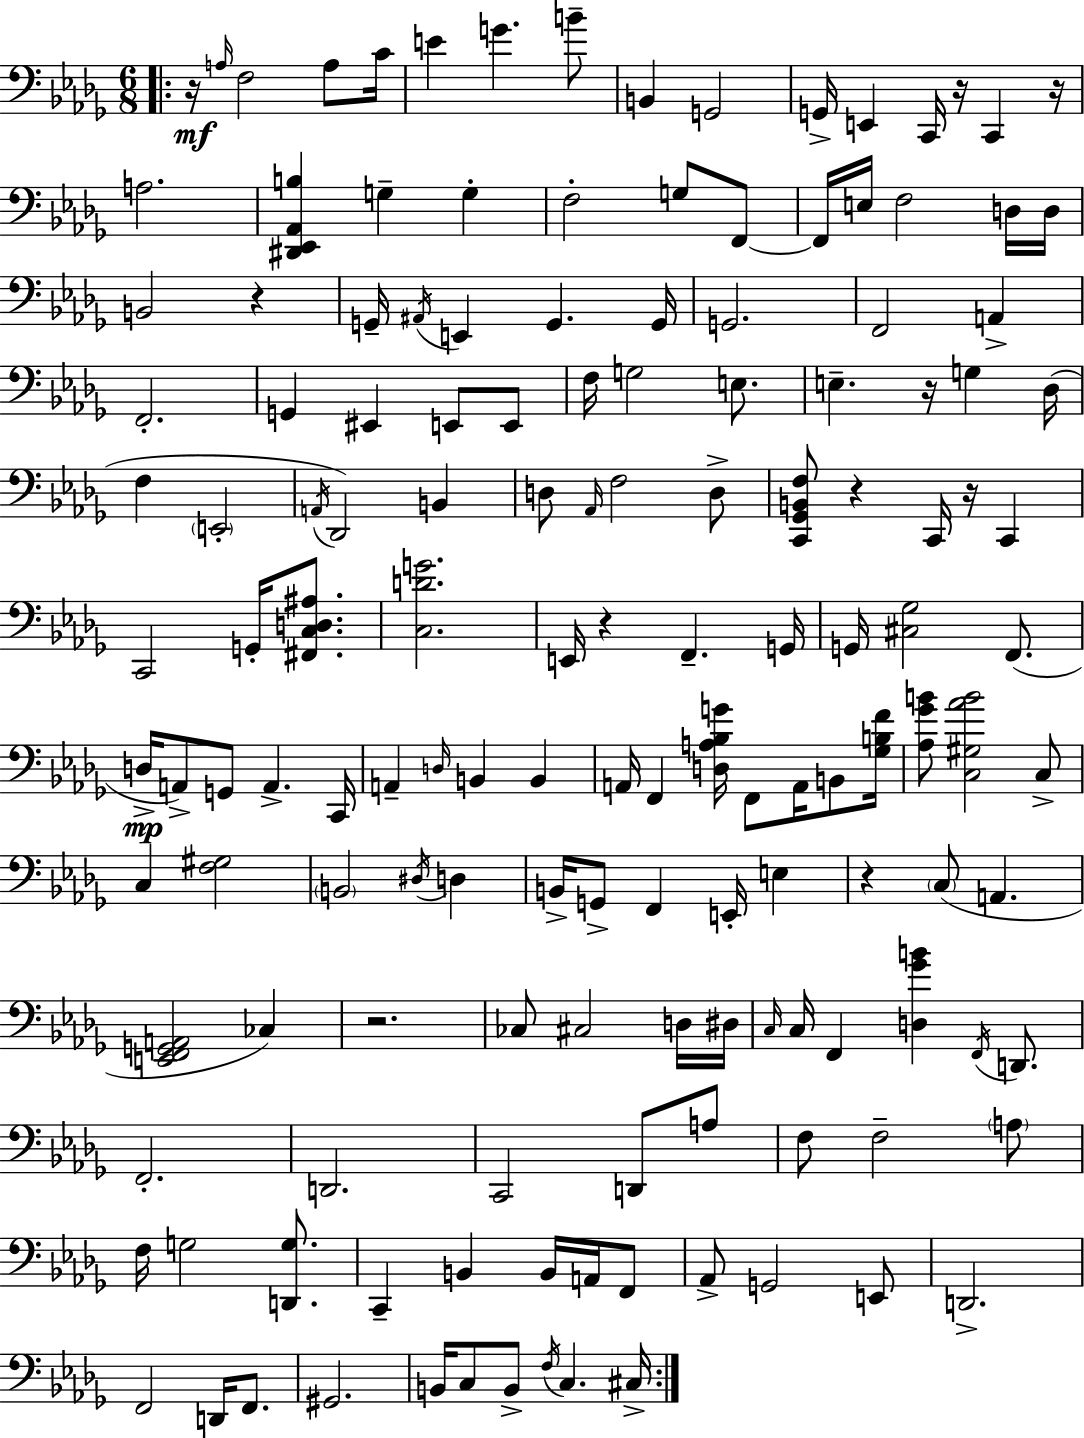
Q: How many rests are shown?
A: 10